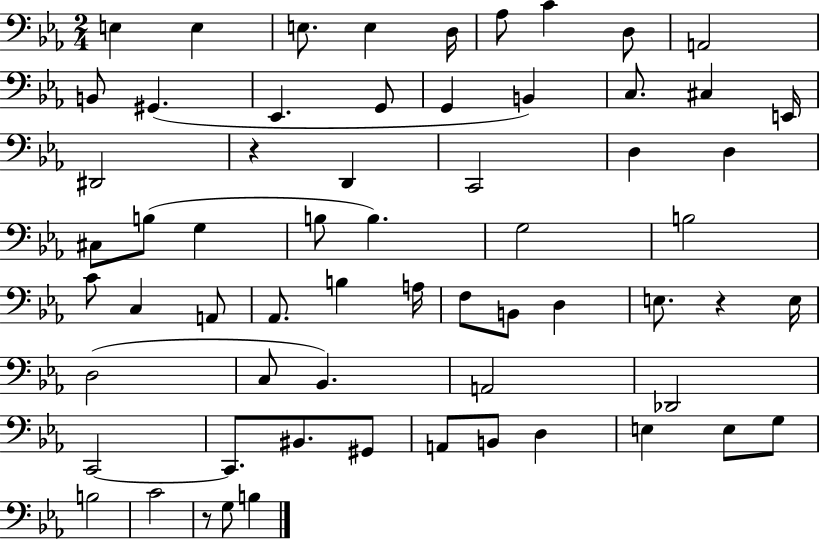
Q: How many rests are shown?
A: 3